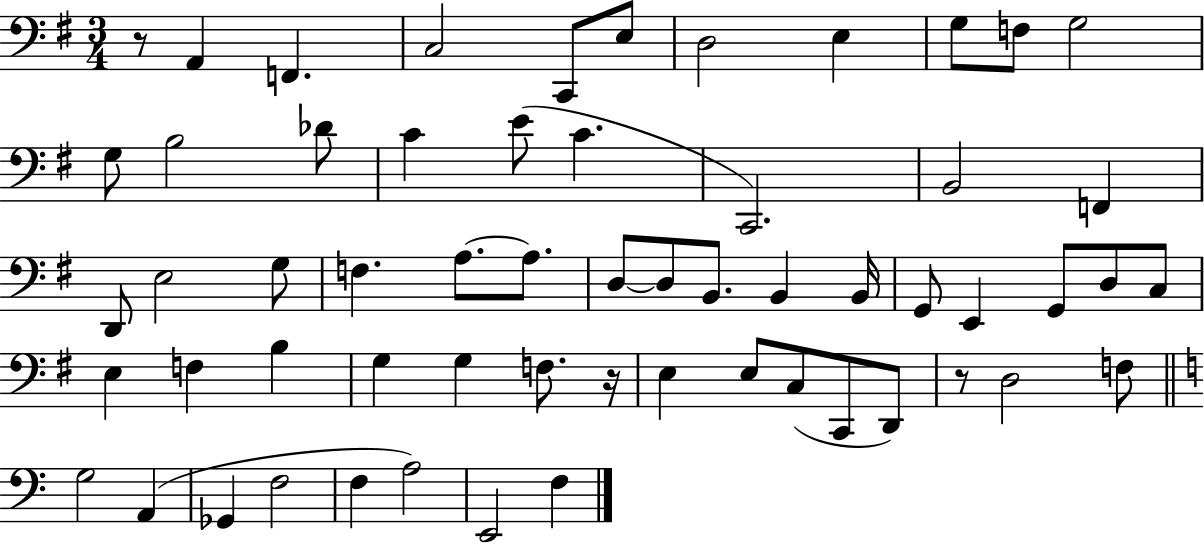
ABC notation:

X:1
T:
M:3/4
L:1/8
K:G clef=bass
z A,,2 =F,,3 | C,4 C,, E, | D,4 E,2 | G, =F, G,4 |
G, B,4 _D | C2 (E C3 | C,,6) | B,,4 =F,,2 |
D,, E,4 G, | =F,3 A,3/2- A,3/2 | D,- D, B,,3/2 B,,2 B,,/2 | G,, E,,2 G,, D, C, |
E,2 =F,2 B,2 | G,2 G,2 =F,3/2 z/2 | E,2 E, (C, C,, D,,) | z D,4 =F, ||
K:C clef=bass
G,4 (A,,2 | _G,,2 F,4 | F,2 A,4) | E,,4 F,2 |]